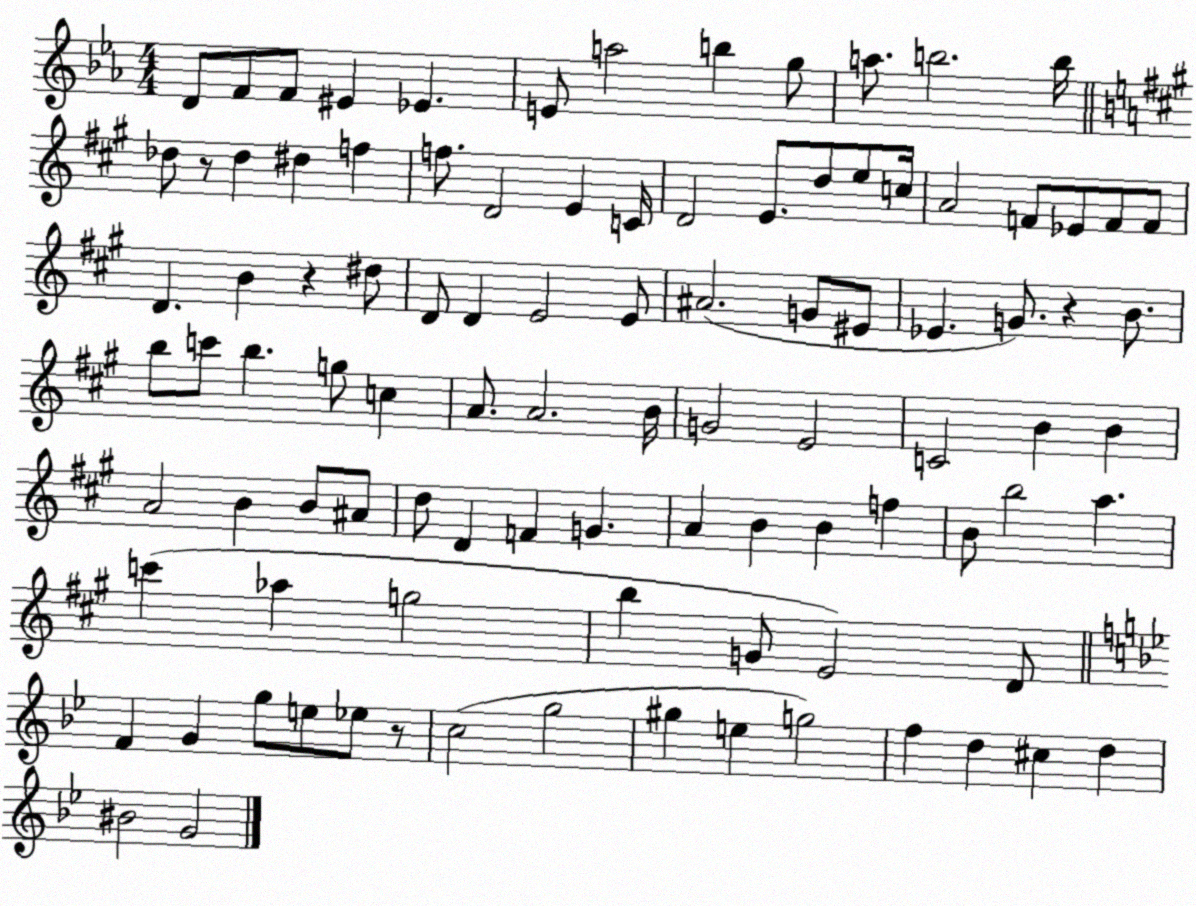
X:1
T:
M:4/4
L:1/8
K:Eb
D F F ^E2 _E3 | =E =a4 =b2 g | =a3/2 =b6 =b/2 ||
K:A
_d z _d2 ^d2 =f2 | =f3/2 D4 E2 =C/2 | D4 E3/2 d e =c/2 | A4 =F _E =F =F |
D3 B2 z2 ^d | D D2 E4 E | (^A6 =G ^E | _E3 =G3/2) z2 B3/2 |
b =c' b3 =g =c2 | A3/2 A6 B/2 | =G4 E4 | =C4 B2 B2 |
A4 B2 B ^A | d D2 =F2 =G3 | A2 B2 B2 =f2 | B b4 a3 |
(=c'2 _a2 =g4 | b2 =G E4) D ||
K:Bb
F2 G2 g =e _e z | (c4 g4 | ^g2 =e2 =g4) | f2 d2 ^c2 d2 |
^B4 G4 |]